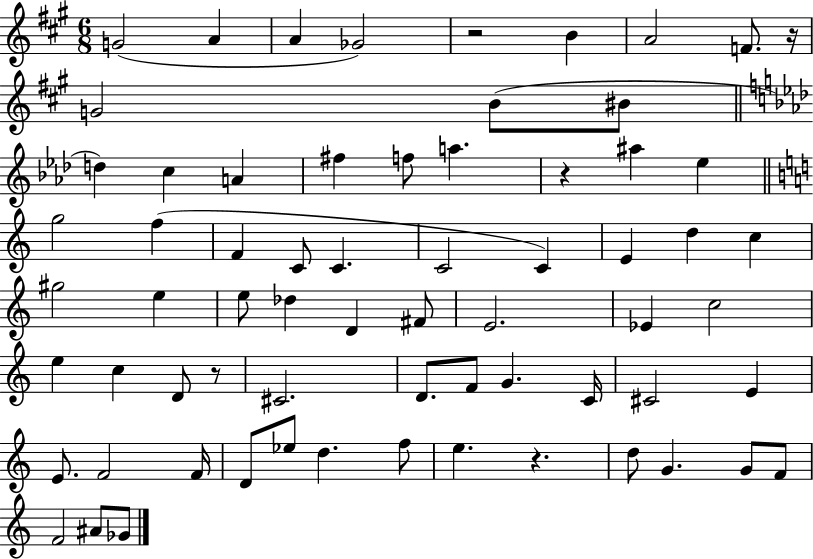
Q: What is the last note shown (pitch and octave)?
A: Gb4